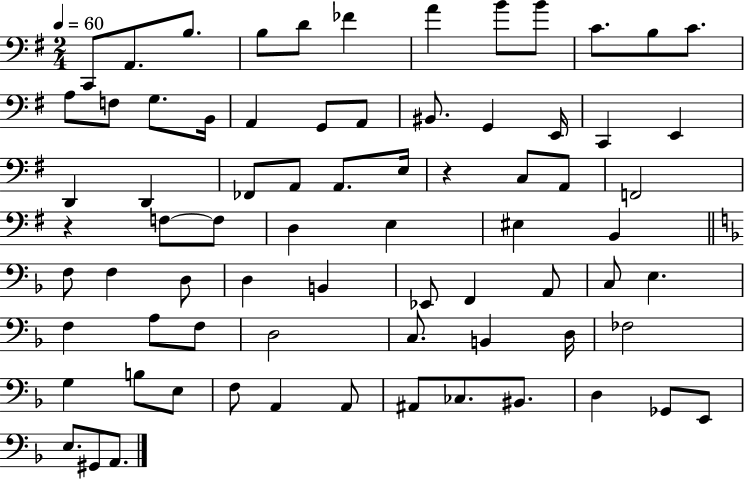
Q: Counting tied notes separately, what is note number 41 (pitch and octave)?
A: F3